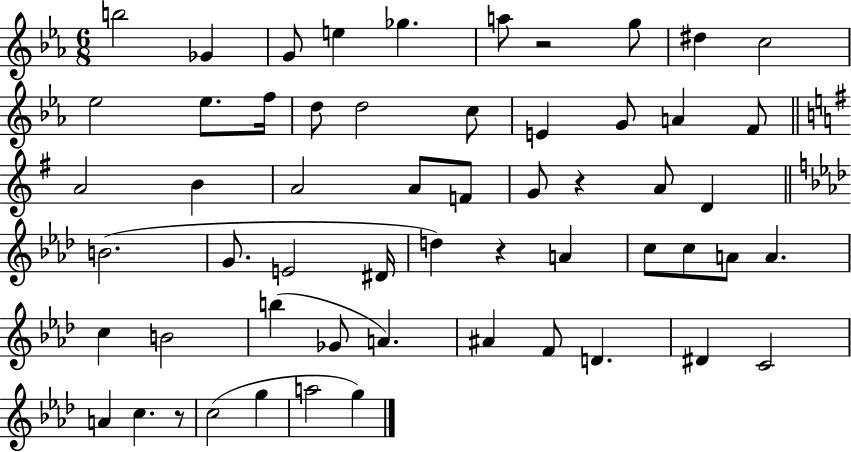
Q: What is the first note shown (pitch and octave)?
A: B5